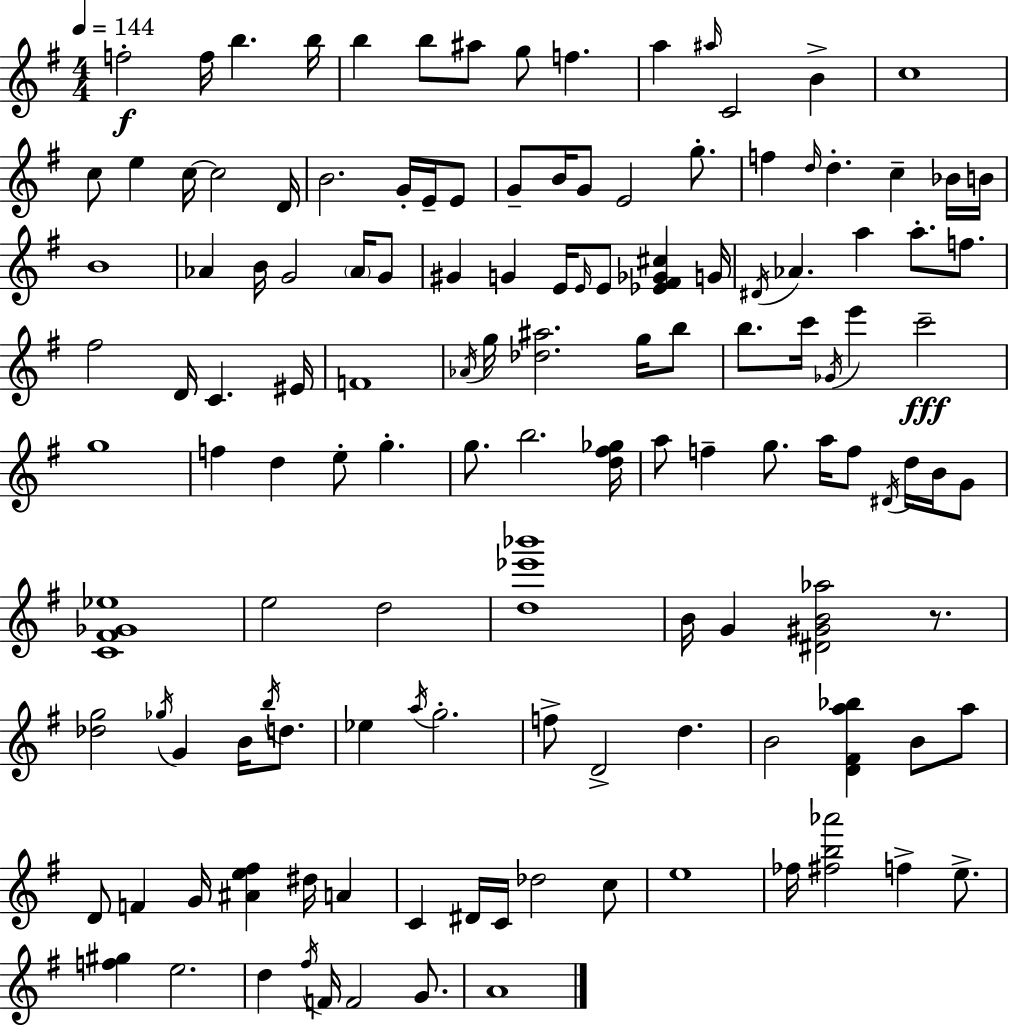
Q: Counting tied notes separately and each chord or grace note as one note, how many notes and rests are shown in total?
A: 132